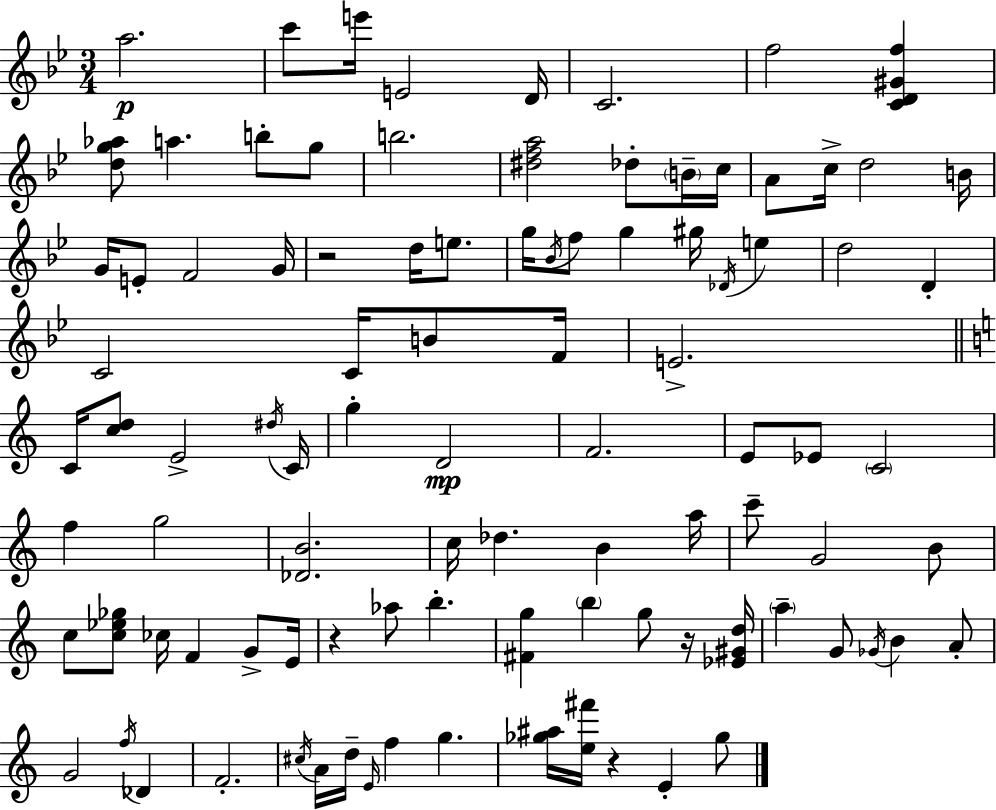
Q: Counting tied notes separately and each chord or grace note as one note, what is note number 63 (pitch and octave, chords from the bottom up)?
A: C5